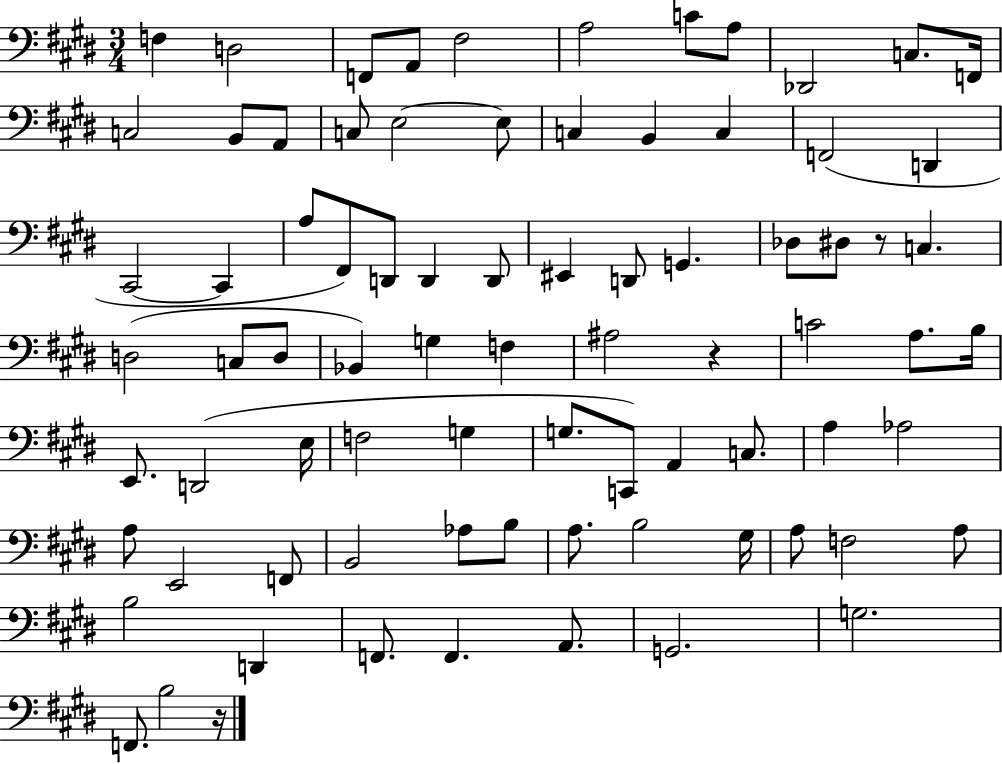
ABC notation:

X:1
T:
M:3/4
L:1/8
K:E clef=bass
=F,2 =D,4 | =F,, A,, ^F,4 | A,4 =C A, | _D,,4 =C,3/2 =F,,/2 |
=C,4 B,, A,, | =C, E,4- E, | =C,2 B,,2 =C,2 | (=F,,4 =D,,2 |
C,,4- C,,2 | A, F,,) =D,, =D,,2 =D,, | ^E,,2 =D,, =G,,3 | _D, ^D, z =C,3 |
(=D,4 =C, =D, | _B,,2) =G,2 =F,2 | ^A,4 z2 | =C4 A,3/2 B,/2 |
E,,3/2 (=D,,4 E,/2 | =F,4 =G,2 | =G,3/2 =C,,) A,,2 =C,3/2 | A,2 _A,4 |
A, E,,4 =F,, | B,,4 _A, B, | A,3/2 B,4 G,/2 | A, =F,4 A, |
B,4 =D,,2 | =F,,3/2 =F,,3 A,,3/2 | =G,,6 | =G,6 |
=F,,3/2 B,4 z/2 |]